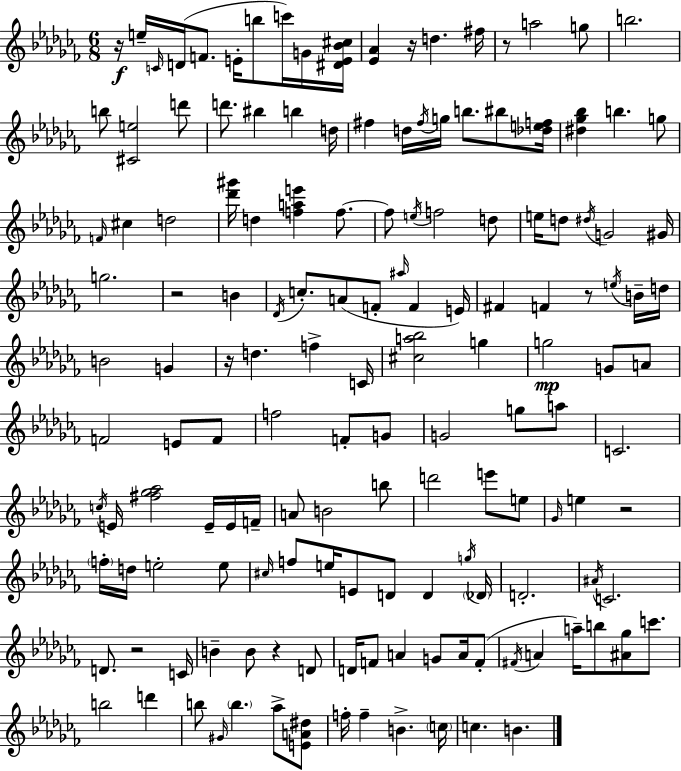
R/s E5/s {C4/s} D4/s F4/e. E4/s B5/e C6/s G4/s [D#4,E4,Bb4,C#5]/s [Eb4,Ab4]/q R/s D5/q. F#5/s R/e A5/h G5/e B5/h. B5/e [C#4,E5]/h D6/e D6/e. B#5/q B5/q D5/s F#5/q D5/s {F#5/s} G5/s B5/e. B#5/e [Db5,E5,F5]/s [D#5,Gb5,Bb5]/q B5/q. G5/e {F4/s} C#5/q D5/h [Db6,G#6]/s D5/q [F5,A5,E6]/q F5/e. F5/e {E5/s} F5/h D5/e E5/s D5/e {D#5/s} G4/h G#4/s G5/h. R/h B4/q {Db4/s} C5/e. A4/e F4/e {A#5/s} F4/q E4/s F#4/q F4/q R/e {E5/s} B4/s D5/s B4/h G4/q R/s D5/q. F5/q C4/s [C#5,A5,Bb5]/h G5/q G5/h G4/e A4/e F4/h E4/e F4/e F5/h F4/e G4/e G4/h G5/e A5/e C4/h. {C5/s} E4/s [F#5,Gb5,Ab5]/h E4/s E4/s F4/s A4/e B4/h B5/e D6/h E6/e E5/e {Gb4/s} E5/q R/h F5/s D5/s E5/h E5/e {C#5/s} F5/e E5/s E4/e D4/e D4/q {G5/s} Db4/s D4/h. {A#4/s} C4/h. D4/e. R/h C4/s B4/q B4/e R/q D4/e D4/s F4/e A4/q G4/e A4/s F4/e {F#4/s} A4/q A5/s B5/e [A#4,Gb5]/e C6/e. B5/h D6/q B5/e {G#4/s} B5/q. Ab5/e [E4,A4,D#5]/e F5/s F5/q B4/q. C5/s C5/q. B4/q.